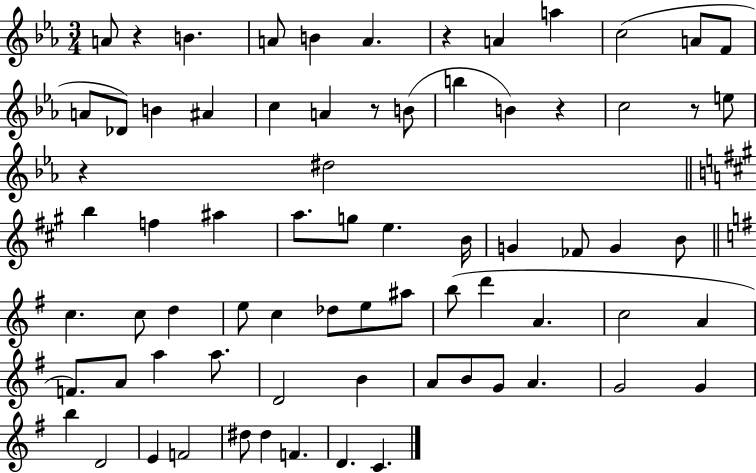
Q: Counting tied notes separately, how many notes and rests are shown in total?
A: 73